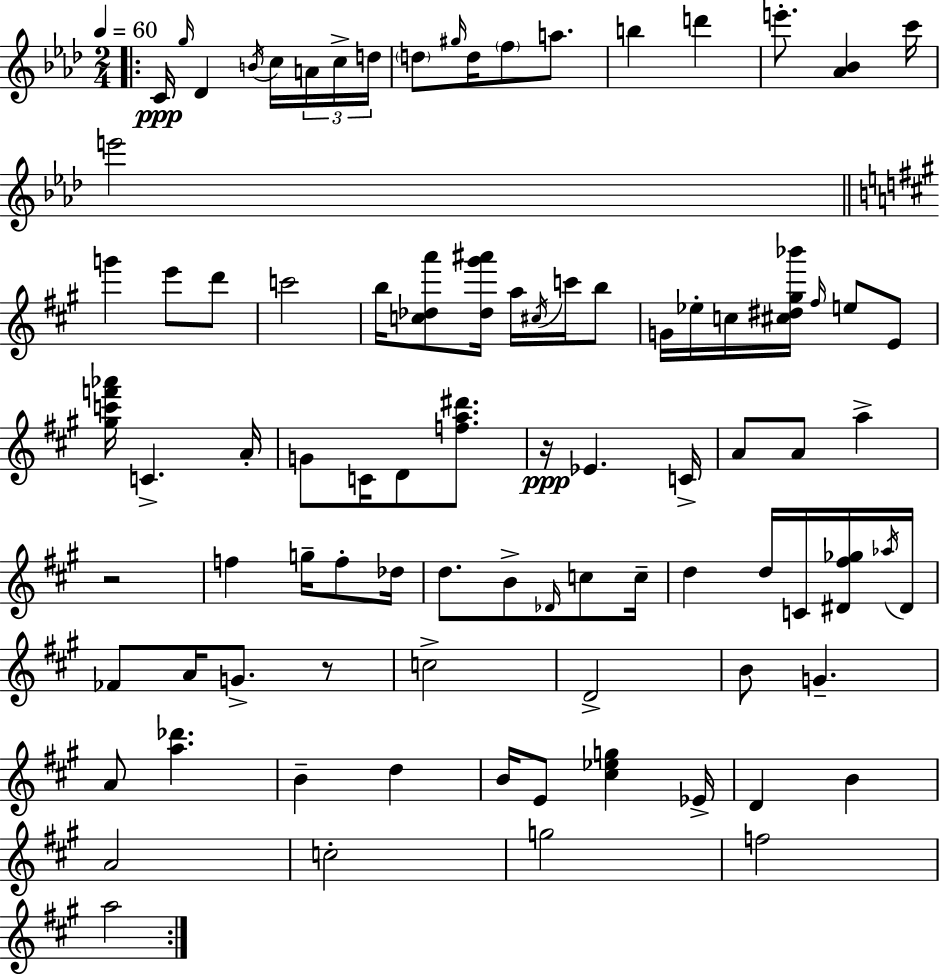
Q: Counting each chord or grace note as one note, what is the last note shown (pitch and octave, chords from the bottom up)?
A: A5